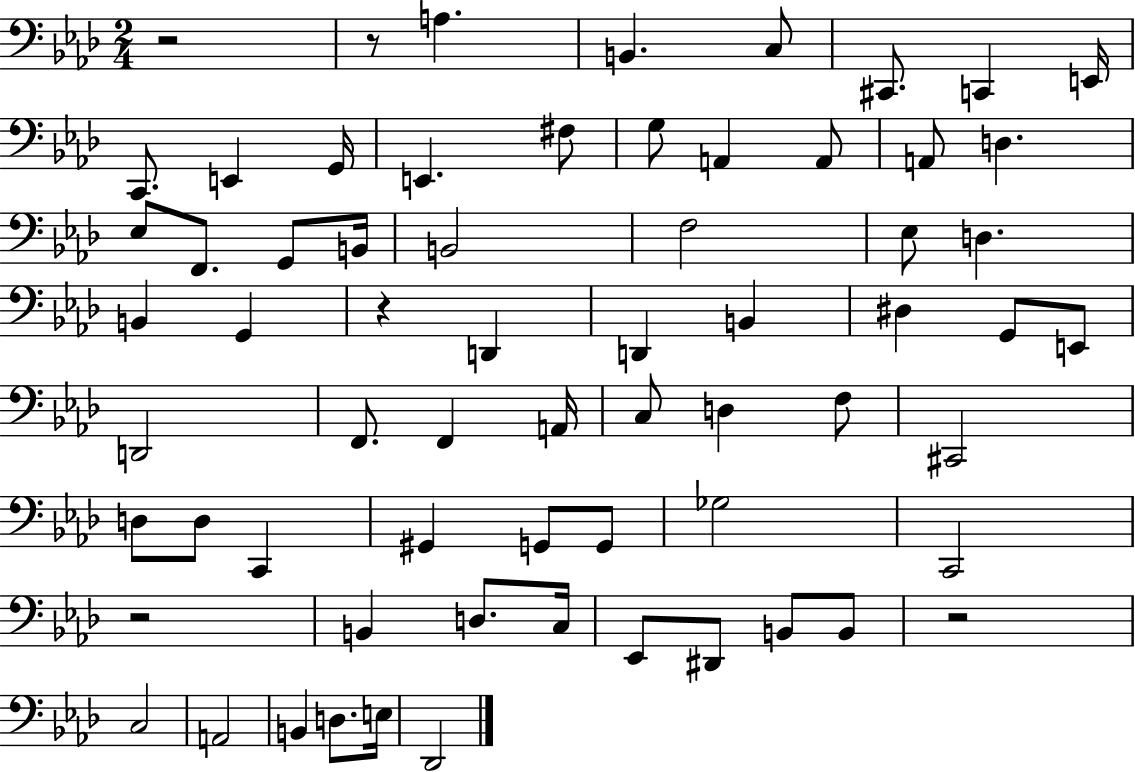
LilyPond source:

{
  \clef bass
  \numericTimeSignature
  \time 2/4
  \key aes \major
  r2 | r8 a4. | b,4. c8 | cis,8. c,4 e,16 | \break c,8. e,4 g,16 | e,4. fis8 | g8 a,4 a,8 | a,8 d4. | \break ees8 f,8. g,8 b,16 | b,2 | f2 | ees8 d4. | \break b,4 g,4 | r4 d,4 | d,4 b,4 | dis4 g,8 e,8 | \break d,2 | f,8. f,4 a,16 | c8 d4 f8 | cis,2 | \break d8 d8 c,4 | gis,4 g,8 g,8 | ges2 | c,2 | \break r2 | b,4 d8. c16 | ees,8 dis,8 b,8 b,8 | r2 | \break c2 | a,2 | b,4 d8. e16 | des,2 | \break \bar "|."
}